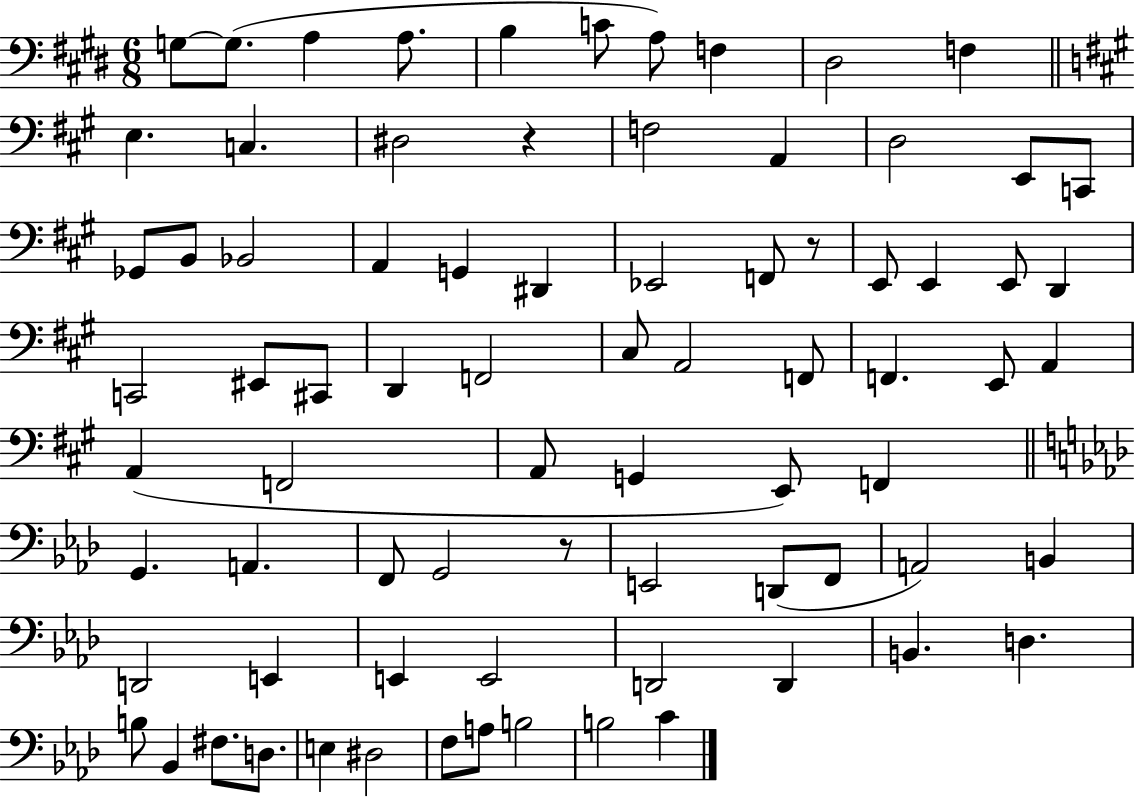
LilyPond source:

{
  \clef bass
  \numericTimeSignature
  \time 6/8
  \key e \major
  g8~ g8.( a4 a8. | b4 c'8 a8) f4 | dis2 f4 | \bar "||" \break \key a \major e4. c4. | dis2 r4 | f2 a,4 | d2 e,8 c,8 | \break ges,8 b,8 bes,2 | a,4 g,4 dis,4 | ees,2 f,8 r8 | e,8 e,4 e,8 d,4 | \break c,2 eis,8 cis,8 | d,4 f,2 | cis8 a,2 f,8 | f,4. e,8 a,4 | \break a,4( f,2 | a,8 g,4 e,8) f,4 | \bar "||" \break \key aes \major g,4. a,4. | f,8 g,2 r8 | e,2 d,8( f,8 | a,2) b,4 | \break d,2 e,4 | e,4 e,2 | d,2 d,4 | b,4. d4. | \break b8 bes,4 fis8. d8. | e4 dis2 | f8 a8 b2 | b2 c'4 | \break \bar "|."
}